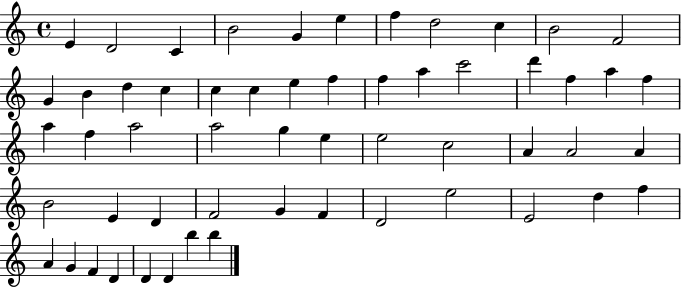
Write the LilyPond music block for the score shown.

{
  \clef treble
  \time 4/4
  \defaultTimeSignature
  \key c \major
  e'4 d'2 c'4 | b'2 g'4 e''4 | f''4 d''2 c''4 | b'2 f'2 | \break g'4 b'4 d''4 c''4 | c''4 c''4 e''4 f''4 | f''4 a''4 c'''2 | d'''4 f''4 a''4 f''4 | \break a''4 f''4 a''2 | a''2 g''4 e''4 | e''2 c''2 | a'4 a'2 a'4 | \break b'2 e'4 d'4 | f'2 g'4 f'4 | d'2 e''2 | e'2 d''4 f''4 | \break a'4 g'4 f'4 d'4 | d'4 d'4 b''4 b''4 | \bar "|."
}